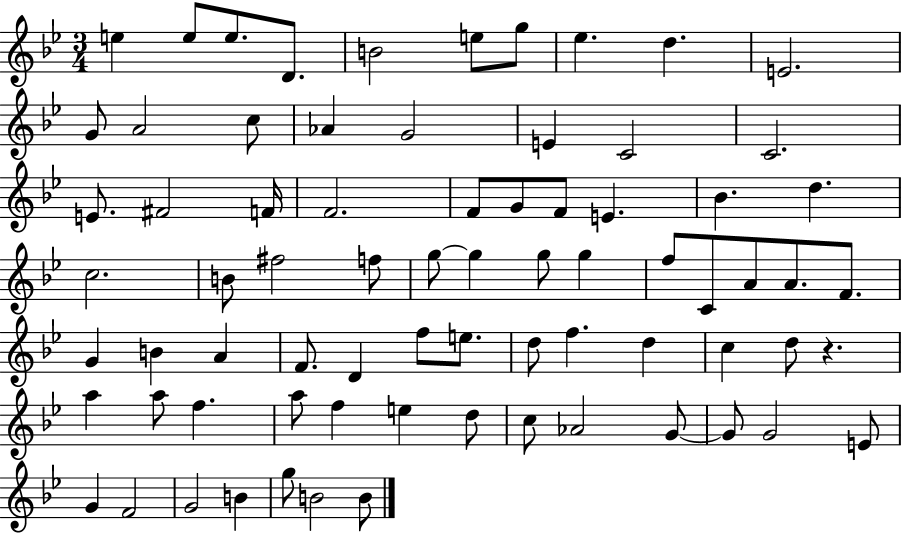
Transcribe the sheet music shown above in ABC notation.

X:1
T:
M:3/4
L:1/8
K:Bb
=e2 =e =e3/2 D3/2 | =B4 =e g | e3 d3 | =E6 |
G A4 c | _A2 G4 | =E2 C4 | C6 |
=E3/2 ^F4 =F/2 | F6 | F G F =E3 | B3 d3 |
c6 | =B ^f4 =f | g- g2 g g2 | f C A A3/2 F3/2 |
G2 =B2 A2 | F3/2 D2 f =e3/2 | d f3 d2 | c2 d z3 |
a2 a f3 | a f2 =e2 d | c _A4 G- | G G4 =E |
G2 F4 | G4 =B2 | g =B4 =B |]